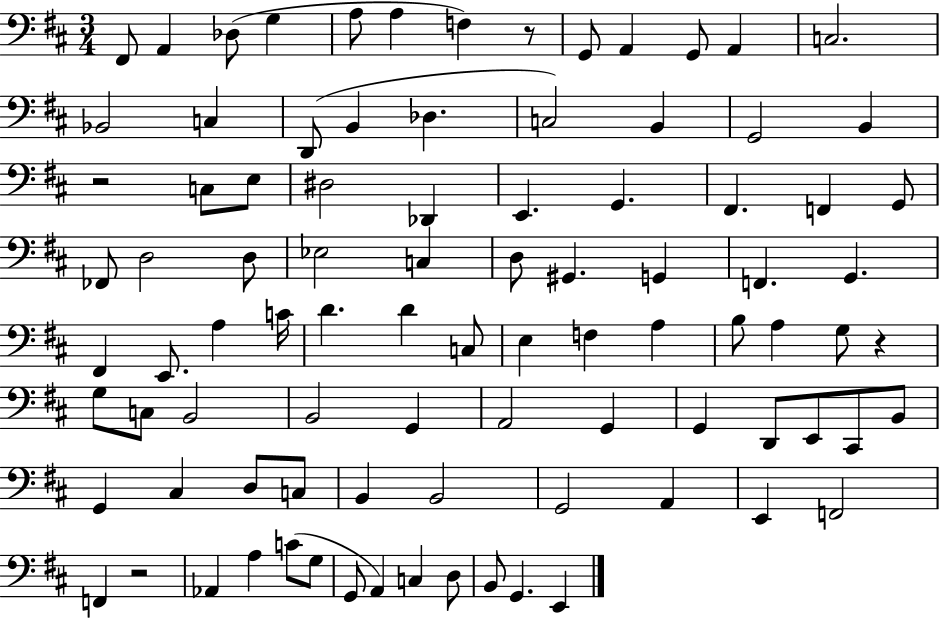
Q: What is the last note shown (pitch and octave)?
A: E2